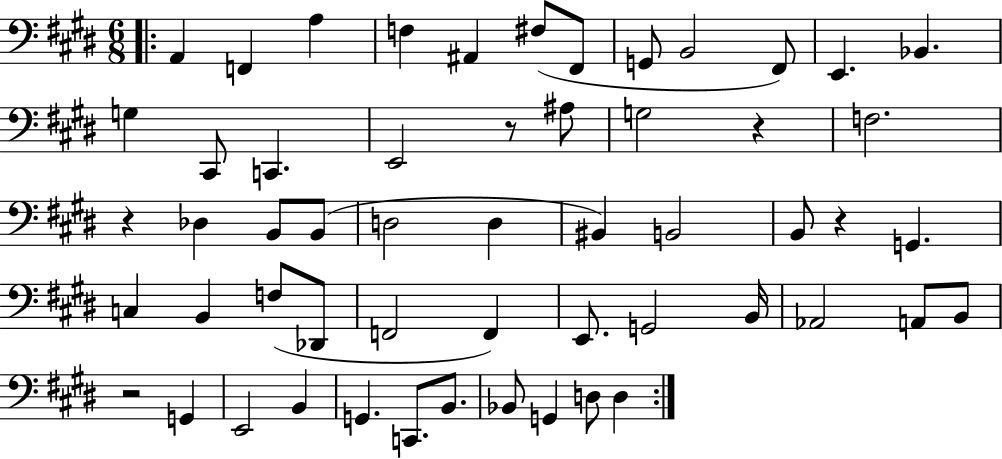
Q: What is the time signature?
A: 6/8